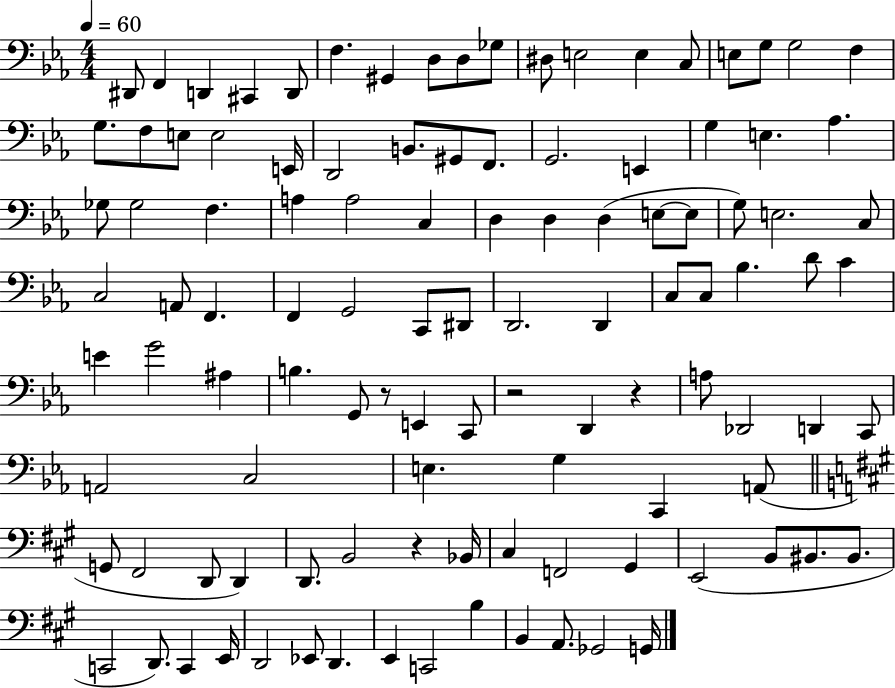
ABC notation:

X:1
T:
M:4/4
L:1/8
Q:1/4=60
K:Eb clef=bass
^D,, F,,2 =D,,2 ^C,,2 =D,, | F,3 ^G,,2 D, D, _G, | ^D, =E,4 =E,2 C, | =E, G, G,4 F,2 |
G,3/2 F, =E, =E,4 =E,,/2 | D,,4 =B,,3/2 ^G,, F,,3/2 | G,,6 =E,,2 | G,2 =E,3 A,3 |
_G, _G,4 F,3 | =A,2 =A,4 C,2 | D,2 D,2 (D,2 =E,- =E, | G,) =E,6 C, |
C,4 =A,, F,,3 | F,,2 G,,4 C,, ^D,, | D,,6 D,,2 | C, C, B,3 D C2 |
=E2 G4 ^A,2 | =B,3 G,, z =E,,2 C,, | z4 D,,2 z2 | =A, _D,,4 =D,,2 C,, |
=A,,4 C,4 | =E,3 G,2 C,,2 (=A,, ||
K:A clef=bass
=G,, F,,4 D,, D,,2) | D,,3/2 B,,4 z2 _B,,/2 | C,2 =F,,4 G,,2 | (E,,4 B,, ^B,,3/2 ^B,,3/2 |
=C,,4 D,,3/2) =C,,2 E,,/2 | D,,4 _E,, D,,3 | E,,2 =C,,4 B,2 | B,,2 A,,3/2 _G,,4 =G,,/2 |]